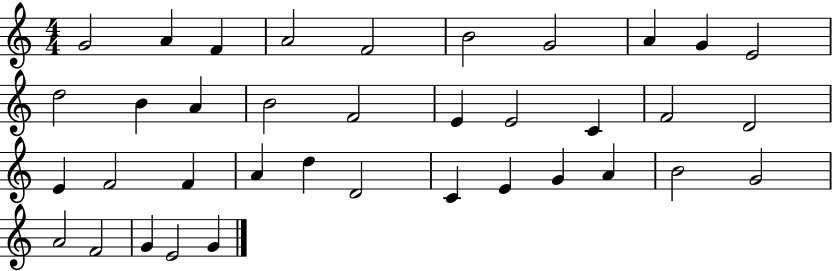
{
  \clef treble
  \numericTimeSignature
  \time 4/4
  \key c \major
  g'2 a'4 f'4 | a'2 f'2 | b'2 g'2 | a'4 g'4 e'2 | \break d''2 b'4 a'4 | b'2 f'2 | e'4 e'2 c'4 | f'2 d'2 | \break e'4 f'2 f'4 | a'4 d''4 d'2 | c'4 e'4 g'4 a'4 | b'2 g'2 | \break a'2 f'2 | g'4 e'2 g'4 | \bar "|."
}